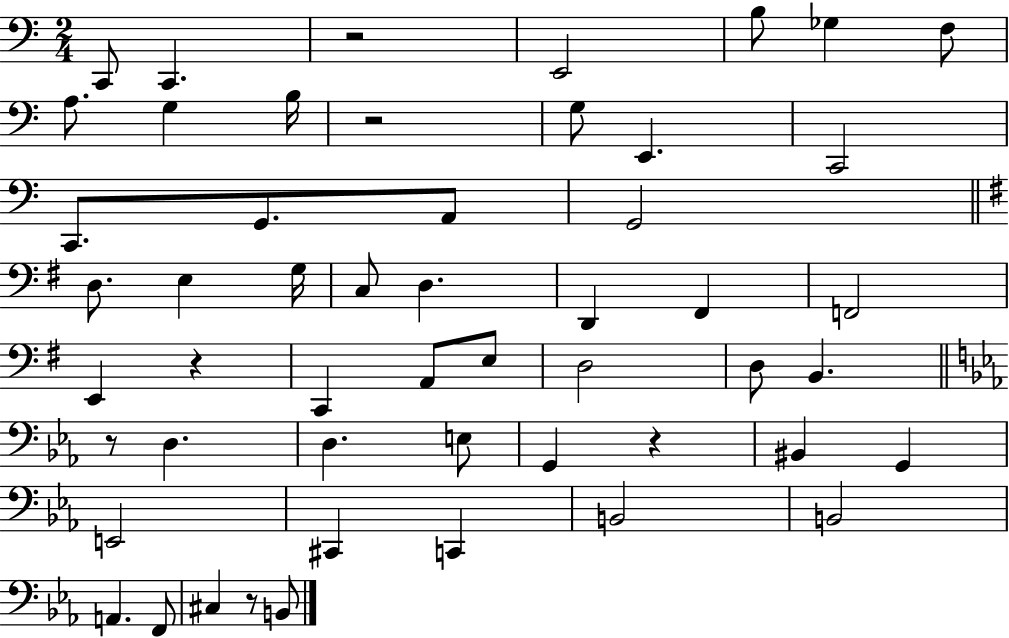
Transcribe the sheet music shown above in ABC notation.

X:1
T:
M:2/4
L:1/8
K:C clef=bass
C,, C,,3 | z4 | E,,4 | B, _G,2 F, |
A,3/2 G,2 B,/2 | z4 | G, E,,3 | C,,4 |
C,,3/2 G,,3/2 A,, | G,,4 ||
K:G clef=bass
D,3/2 E,2 G,/2 | C, D,3 | D,,2 F,,2 | =F,,4 |
E,,2 z2 | C,,2 A,, E, | D,4 | D, B,,3 ||
K:Eb clef=bass
z D,3 | D,3 =E, | G,,2 z2 | ^B,,2 G,,2 |
=E,,4 | ^C,,2 =C,,2 | =B,,4 | =B,,4 |
=A,,3 F,, | ^C,2 z =B,, |]